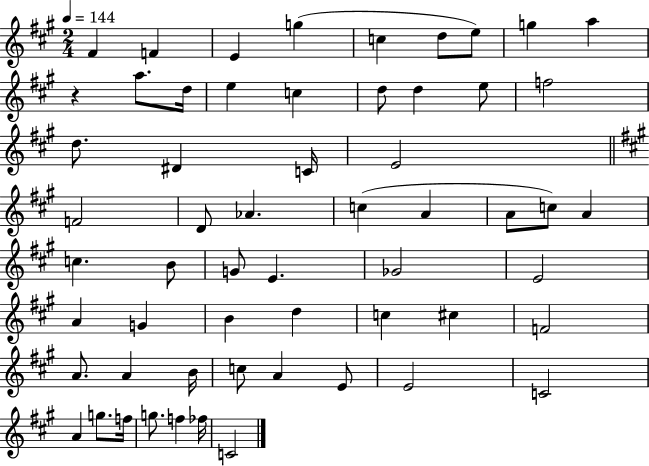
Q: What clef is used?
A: treble